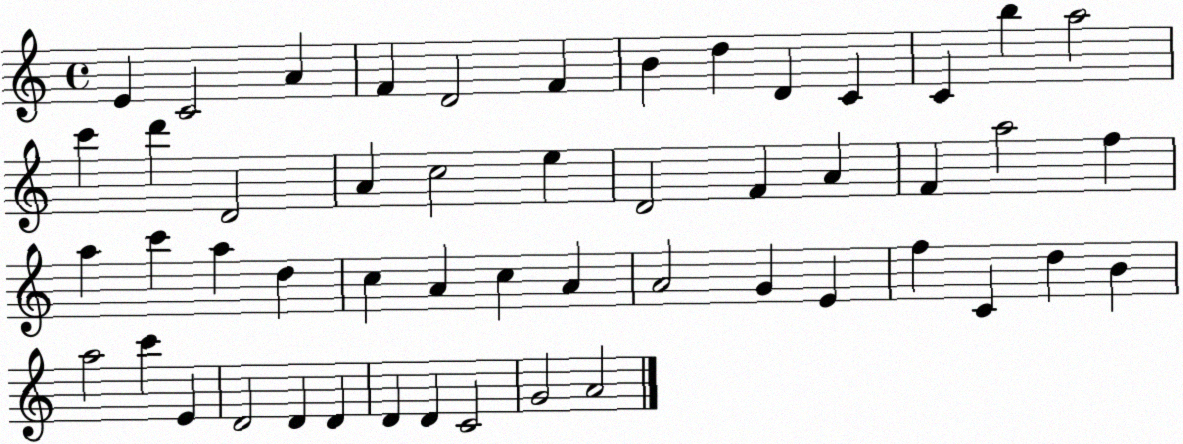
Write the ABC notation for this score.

X:1
T:
M:C
L:1/8
K:C
E2 C4 A2 | F2 D4 F2 | B2 d2 D2 C2 | C2 b2 a4 |
c'2 d'2 D4 | A2 c4 e2 | D4 F2 A2 | F2 a4 f2 |
a2 c'2 a2 d2 | c2 A2 c2 A2 | A4 G2 E2 | f2 C2 d2 B2 |
a4 c'2 E2 | D4 D2 D2 | D2 D2 C4 | G4 A4 |]